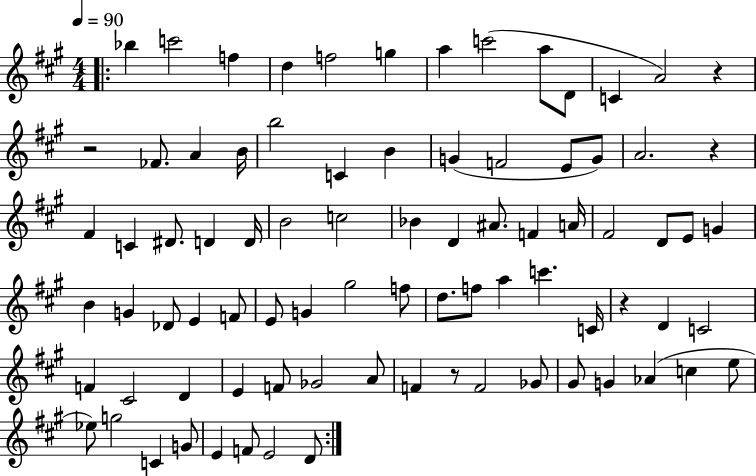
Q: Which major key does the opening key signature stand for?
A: A major